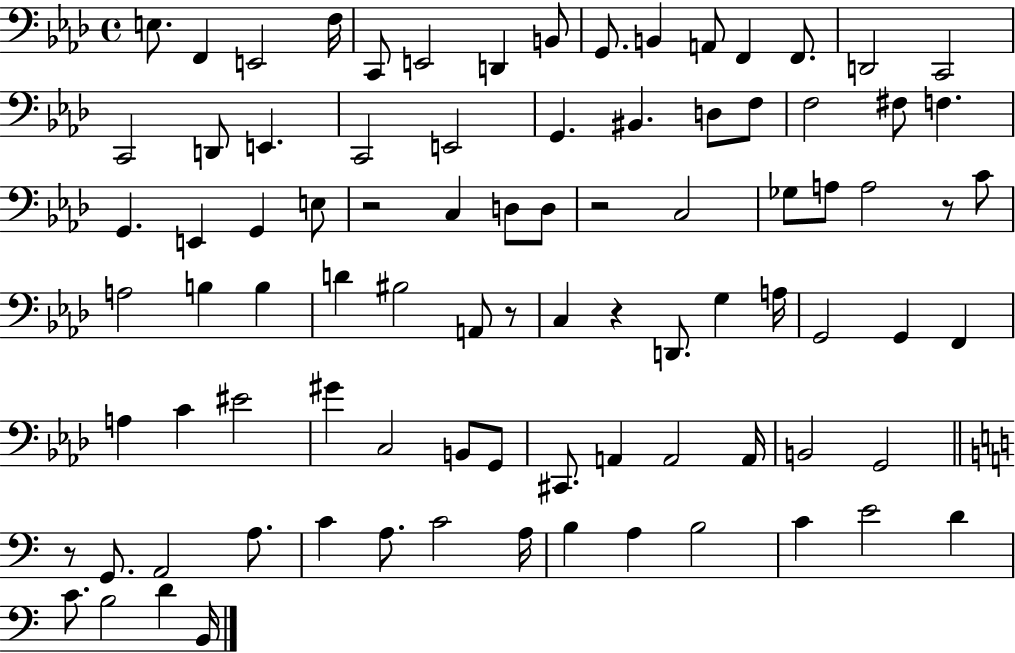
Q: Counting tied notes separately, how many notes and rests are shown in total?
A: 88